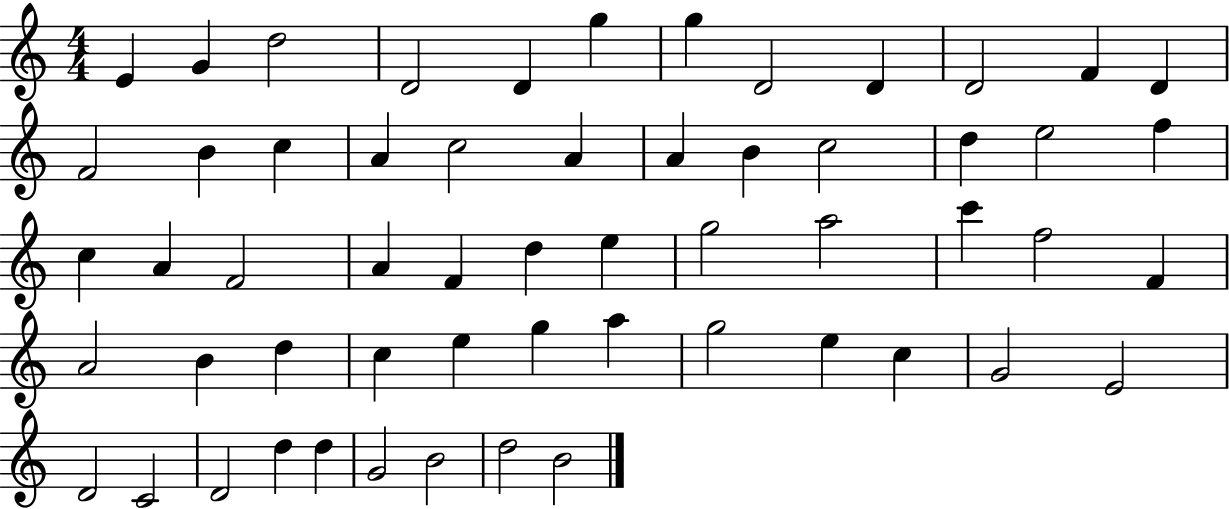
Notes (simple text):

E4/q G4/q D5/h D4/h D4/q G5/q G5/q D4/h D4/q D4/h F4/q D4/q F4/h B4/q C5/q A4/q C5/h A4/q A4/q B4/q C5/h D5/q E5/h F5/q C5/q A4/q F4/h A4/q F4/q D5/q E5/q G5/h A5/h C6/q F5/h F4/q A4/h B4/q D5/q C5/q E5/q G5/q A5/q G5/h E5/q C5/q G4/h E4/h D4/h C4/h D4/h D5/q D5/q G4/h B4/h D5/h B4/h